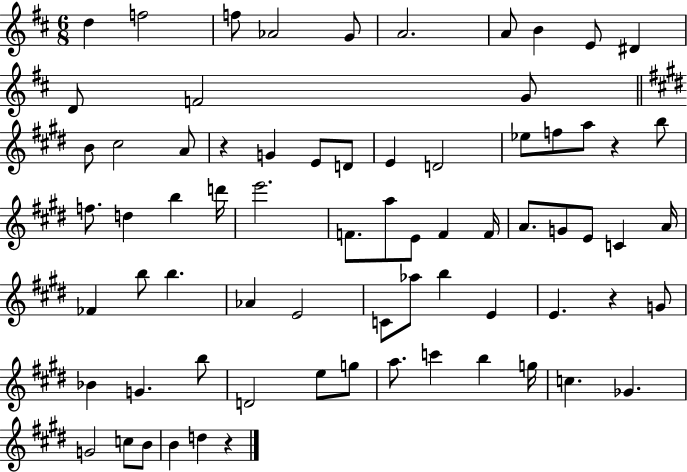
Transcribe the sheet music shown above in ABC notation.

X:1
T:
M:6/8
L:1/8
K:D
d2 =f4 | =f _A4 G | A6 | A B2 E ^D2 |
D =F4 G ||
K:E
B c4 A | z2 =G2 E =D | E2 =D4 | _e =f a z2 b |
=f3/2 =d2 b2 =d'/2 | e'6 | =F3/2 a E =F2 =F/2 | A3/2 =G E =C2 A/2 |
_F2 b b3 | _A2 E4 | =C _a b2 E2 | E3 z2 =G |
_B2 =G3 =b | =D4 e =g | a3/2 =c'2 b2 =g/2 | =c3 _G3 |
=G4 =c B | B2 =d2 z2 |]